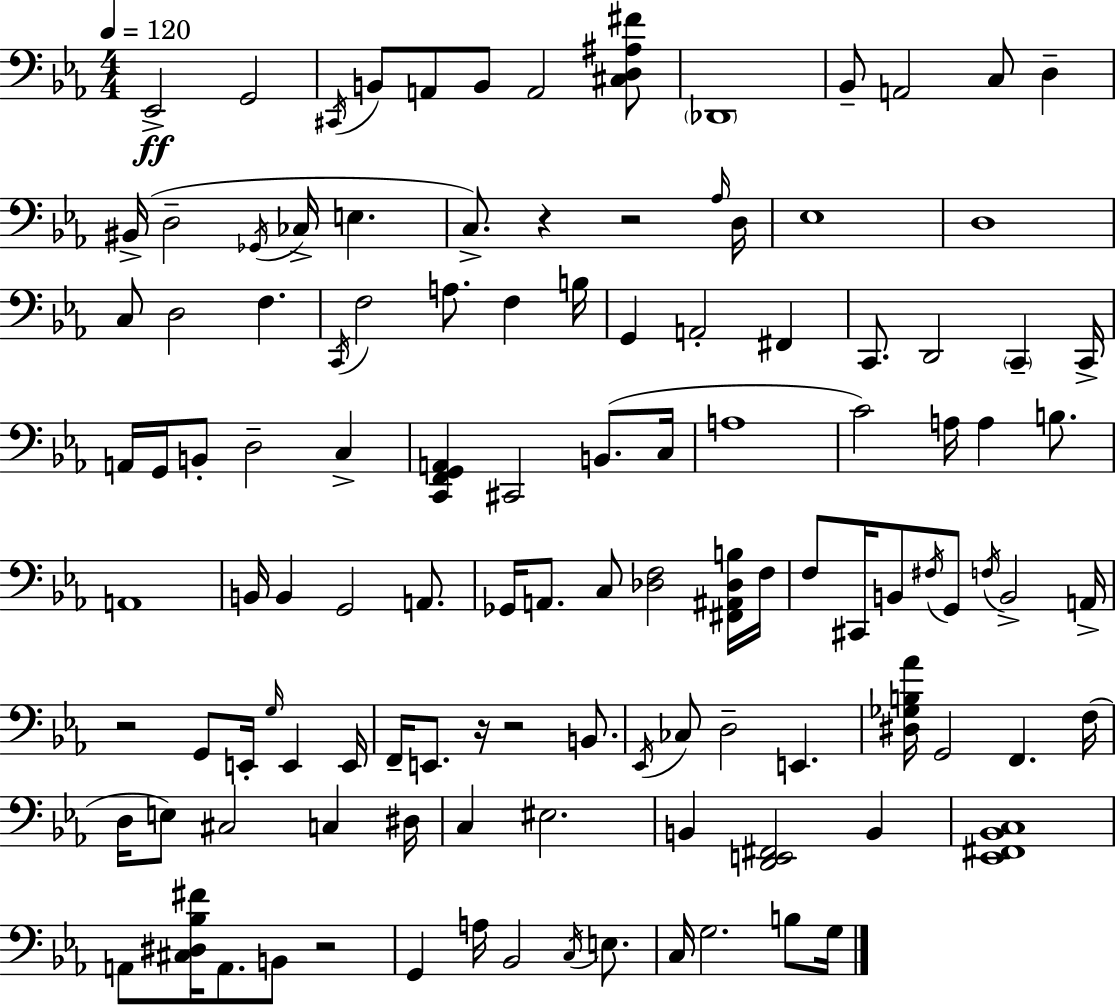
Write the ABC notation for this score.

X:1
T:
M:4/4
L:1/8
Q:1/4=120
K:Eb clef=bass
!ff!!accent!E,,4 G,,4 | {/^C,,/2} =B,, =A,, =B,, =A,,4 [^C,D,^A,^F] | _D,,8 | !tenuto!B,, =A,,4 C, !tenuto!D,2 |
(!accent!^B,,/2 !tenuto!D,4 {/_G,,/2} !accent!_C,/2 =E,3 | !accent!C,3/2) z2 z4 {A,/2} D,/2 | E,8 | D,8 |
C, D,4 F,3 | {/C,,/2} F,4 =A,3/2 F,2 =B,/2 | G,,2 .=A,,4 ^F,,2 | C,,3/2 D,,4 !tenuto!C,,2 !accent!C,,/2 |
=A,,/2 G,,/2 .=B,, !tenuto!D,4 !accent!C,2 | [C,,F,,G,,=A,,]2 ^C,,4 (=B,,3/2 =C,/2 | =A,8 | C4) =A,/2 =A,2 =B,3/2 |
=A,,8 | =B,,/2 =B,,2 G,,4 =A,,3/2 | _G,,/2 =A,,3/2 C, [_D,F,]4 [^F,,^A,,_D,=B,]/2 =F,/2 | F, ^C,,/2 =B,, {/^F,/2} G,, {/=F,/2} !accent!=B,,4 !accent!=A,,/2 |
z4 G,, .=E,,/2 {G,/2} =E,,2 =E,,/2 | !tenuto!F,,/2 =E,,3/2 z/2 z4 =B,,3/2 | {/E,,/2} _C, !tenuto!D,4 =E,,3 | [^D,_G,=B,A]/2 =G,,4 F,,3 (F,/2 |
D,/2 =E,) ^C,4 =C,2 ^D,/2 | C,2 ^E,6 | =B,,2 [D,,=E,,^F,,]4 =B,,2 | [E,,^F,,B,,C,]8 |
=A,, [^C,^D,B,^F]/2 =A,,3/2 =B,, z4 | G,,2 =A,/2 B,,4 {/C,/2} =E,3/2 | C,/2 G,6 =B, G,/2 |]